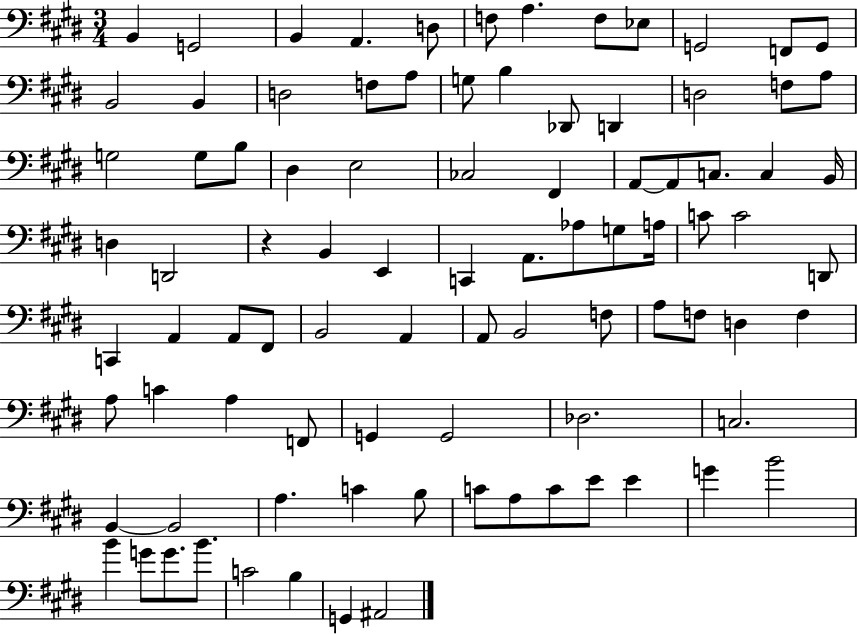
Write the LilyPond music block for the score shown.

{
  \clef bass
  \numericTimeSignature
  \time 3/4
  \key e \major
  b,4 g,2 | b,4 a,4. d8 | f8 a4. f8 ees8 | g,2 f,8 g,8 | \break b,2 b,4 | d2 f8 a8 | g8 b4 des,8 d,4 | d2 f8 a8 | \break g2 g8 b8 | dis4 e2 | ces2 fis,4 | a,8~ a,8 c8. c4 b,16 | \break d4 d,2 | r4 b,4 e,4 | c,4 a,8. aes8 g8 a16 | c'8 c'2 d,8 | \break c,4 a,4 a,8 fis,8 | b,2 a,4 | a,8 b,2 f8 | a8 f8 d4 f4 | \break a8 c'4 a4 f,8 | g,4 g,2 | des2. | c2. | \break b,4~ b,2 | a4. c'4 b8 | c'8 a8 c'8 e'8 e'4 | g'4 b'2 | \break b'4 g'8 g'8. b'8. | c'2 b4 | g,4 ais,2 | \bar "|."
}